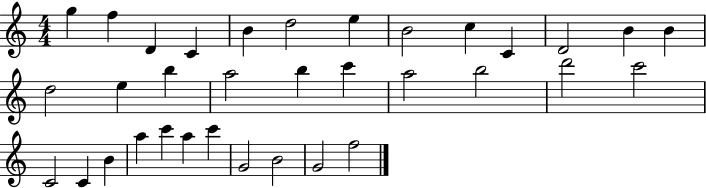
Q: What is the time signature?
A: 4/4